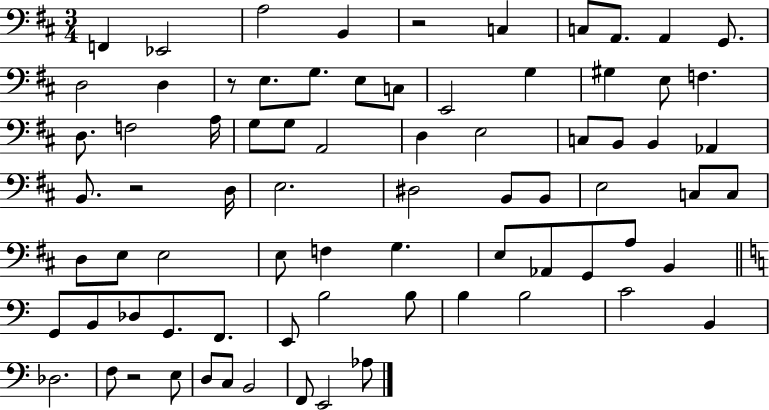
F2/q Eb2/h A3/h B2/q R/h C3/q C3/e A2/e. A2/q G2/e. D3/h D3/q R/e E3/e. G3/e. E3/e C3/e E2/h G3/q G#3/q E3/e F3/q. D3/e. F3/h A3/s G3/e G3/e A2/h D3/q E3/h C3/e B2/e B2/q Ab2/q B2/e. R/h D3/s E3/h. D#3/h B2/e B2/e E3/h C3/e C3/e D3/e E3/e E3/h E3/e F3/q G3/q. E3/e Ab2/e G2/e A3/e B2/q G2/e B2/e Db3/e G2/e. F2/e. E2/e B3/h B3/e B3/q B3/h C4/h B2/q Db3/h. F3/e R/h E3/e D3/e C3/e B2/h F2/e E2/h Ab3/e